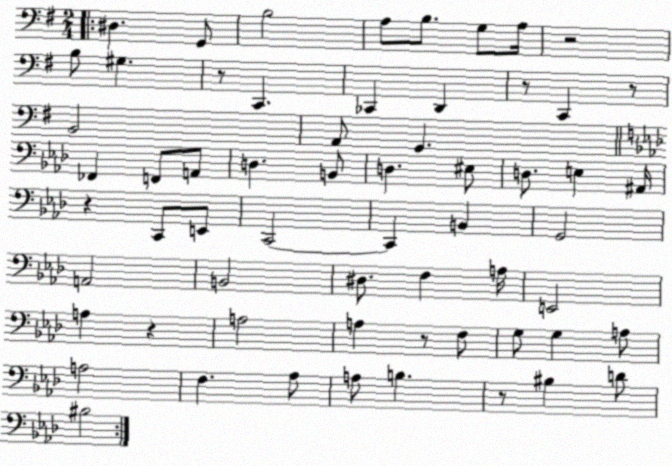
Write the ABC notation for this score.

X:1
T:
M:2/4
L:1/8
K:G clef=bass
|: ^D,3 G,, | B,4 | A, B,3/2 G, A,/2 | z4 |
B, ^G,3 | z C,,3 | _C,,2 D,,2 | z C,,2 z |
B,,4 | A,, G,,3 ||
K:Ab clef=bass
_F,,2 =F,, =A,, | =D,3 =B,, | =D,3 ^E, | =D,3/2 =E,2 ^A,,/2 |
z2 C,, =E,, | C,,4- | C,,2 =B,,2 | G,,4 |
=A,,4 | =B,,4 | ^D,3/2 F,2 =A,/2 | =E,,4 |
=A,2 z2 | =A,4 | =A,2 z F, | G, G,2 =A, |
=A,4 | F,3 A, | =A, =B,3 | z ^B,2 =D |
^B,4 :|